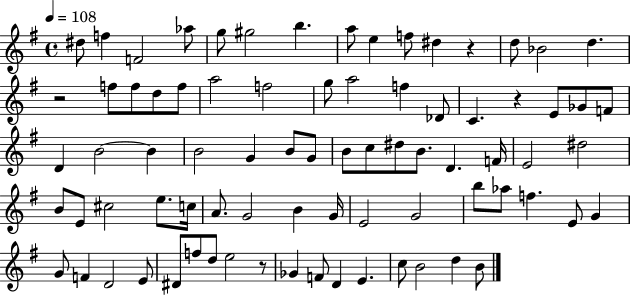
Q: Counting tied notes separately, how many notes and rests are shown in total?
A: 79